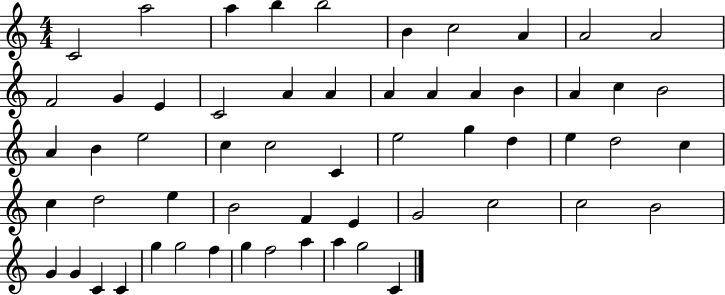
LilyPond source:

{
  \clef treble
  \numericTimeSignature
  \time 4/4
  \key c \major
  c'2 a''2 | a''4 b''4 b''2 | b'4 c''2 a'4 | a'2 a'2 | \break f'2 g'4 e'4 | c'2 a'4 a'4 | a'4 a'4 a'4 b'4 | a'4 c''4 b'2 | \break a'4 b'4 e''2 | c''4 c''2 c'4 | e''2 g''4 d''4 | e''4 d''2 c''4 | \break c''4 d''2 e''4 | b'2 f'4 e'4 | g'2 c''2 | c''2 b'2 | \break g'4 g'4 c'4 c'4 | g''4 g''2 f''4 | g''4 f''2 a''4 | a''4 g''2 c'4 | \break \bar "|."
}